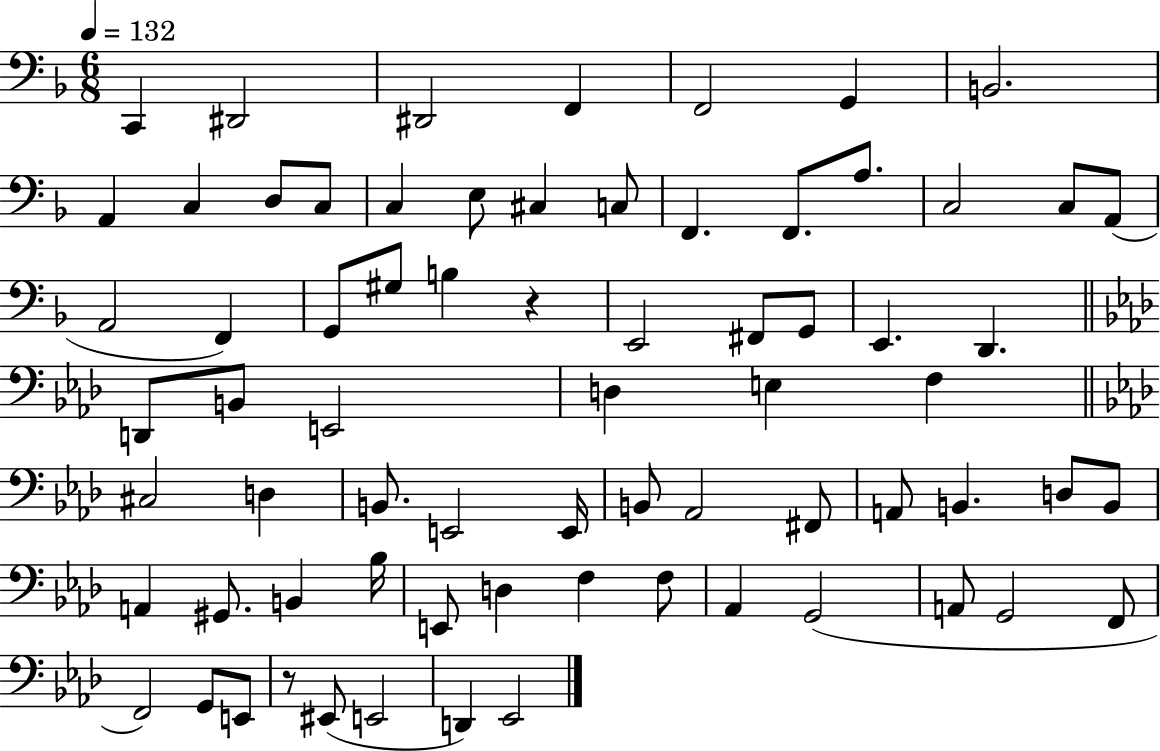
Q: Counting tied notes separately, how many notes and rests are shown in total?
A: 71